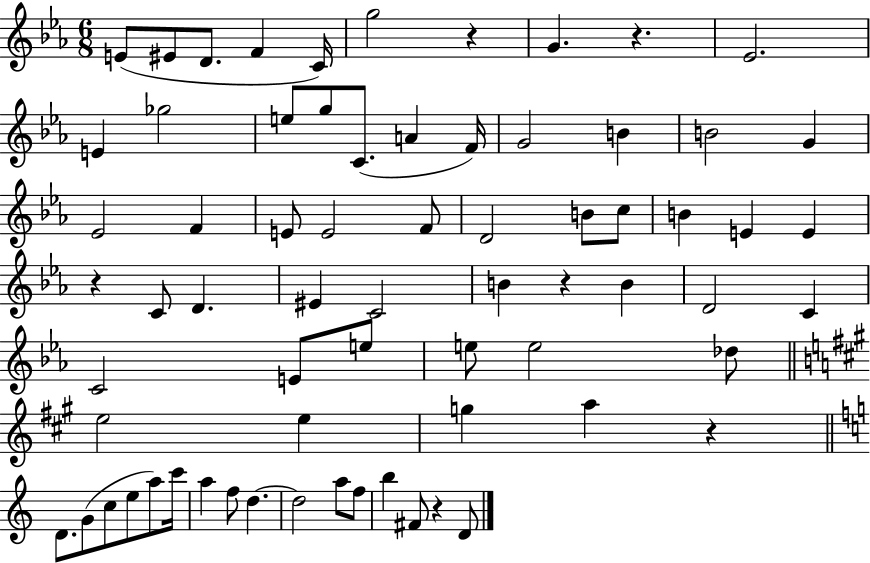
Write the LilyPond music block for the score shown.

{
  \clef treble
  \numericTimeSignature
  \time 6/8
  \key ees \major
  e'8( eis'8 d'8. f'4 c'16) | g''2 r4 | g'4. r4. | ees'2. | \break e'4 ges''2 | e''8 g''8 c'8.( a'4 f'16) | g'2 b'4 | b'2 g'4 | \break ees'2 f'4 | e'8 e'2 f'8 | d'2 b'8 c''8 | b'4 e'4 e'4 | \break r4 c'8 d'4. | eis'4 c'2 | b'4 r4 b'4 | d'2 c'4 | \break c'2 e'8 e''8 | e''8 e''2 des''8 | \bar "||" \break \key a \major e''2 e''4 | g''4 a''4 r4 | \bar "||" \break \key c \major d'8. g'8( c''8 e''8 a''8) c'''16 | a''4 f''8 d''4.~ | d''2 a''8 f''8 | b''4 fis'8 r4 d'8 | \break \bar "|."
}